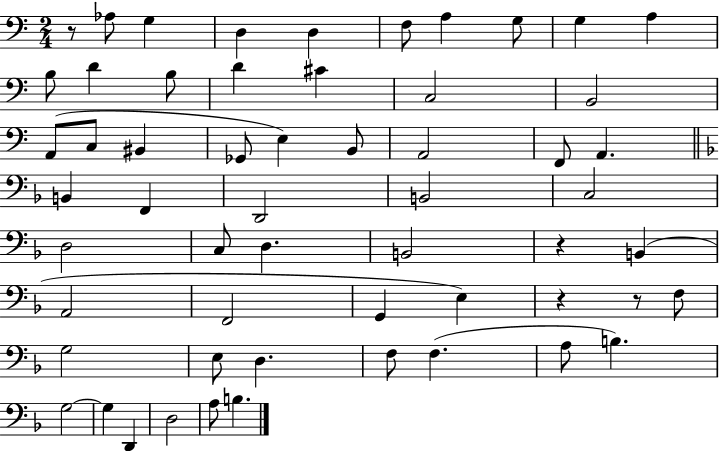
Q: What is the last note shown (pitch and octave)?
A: B3